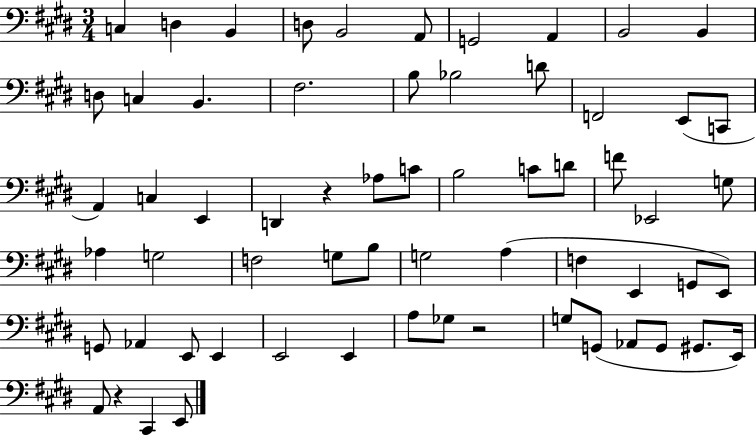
X:1
T:
M:3/4
L:1/8
K:E clef=bass
=C,2 =D,2 B,,2 | =D, B,,4 A,, | =G,,4 A,,2 | B,,4 B,,2 |
=D, =C,2 B,,3 | F,6 | B, _B,4 =D | =F,,4 (E,, =C,, |
A,,2) =C,2 E,,2 | =D,,2 z2 _A, =C | B,4 =C =D | =F _E,,4 =G, |
_A,2 =G,4 | =F,4 =G, B, | =G,4 (A,2 | =F,2 E,,2 =G,, E,,) |
=G,, _A,,2 E,, E,,2 | E,,4 E,,2 | A, _G, z4 | =G, (=G,, _A,, =G,, ^G,,3/2 E,,/2) |
A,, z2 C,,2 E,, |]